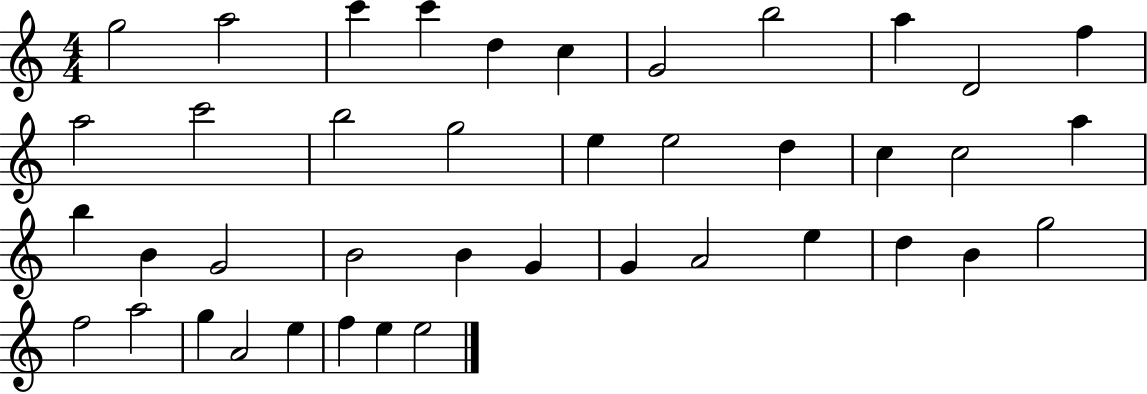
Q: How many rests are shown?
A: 0